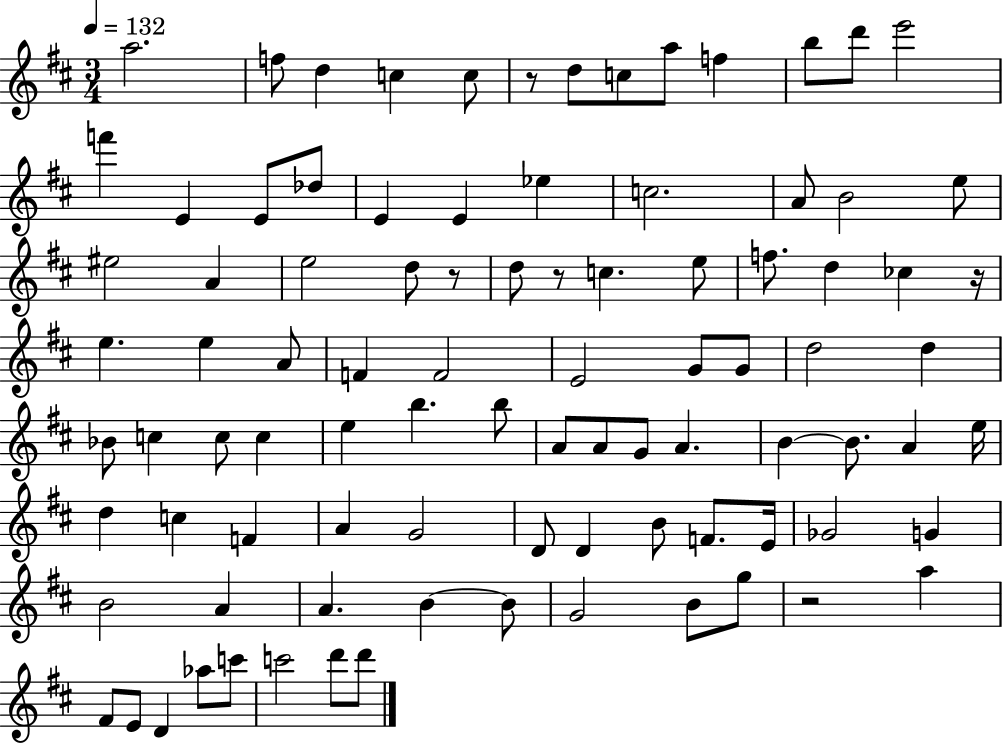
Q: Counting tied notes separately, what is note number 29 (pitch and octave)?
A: C5